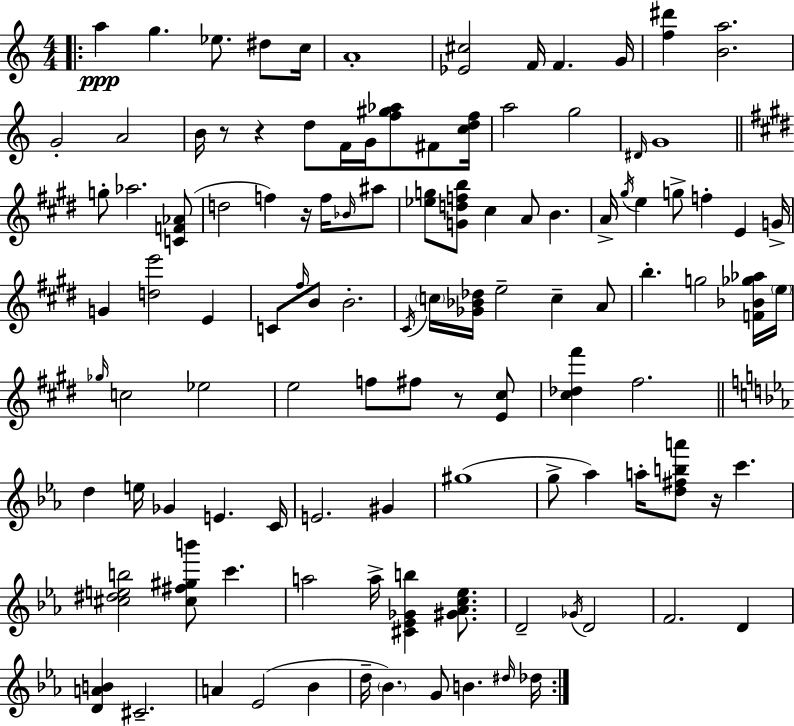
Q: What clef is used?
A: treble